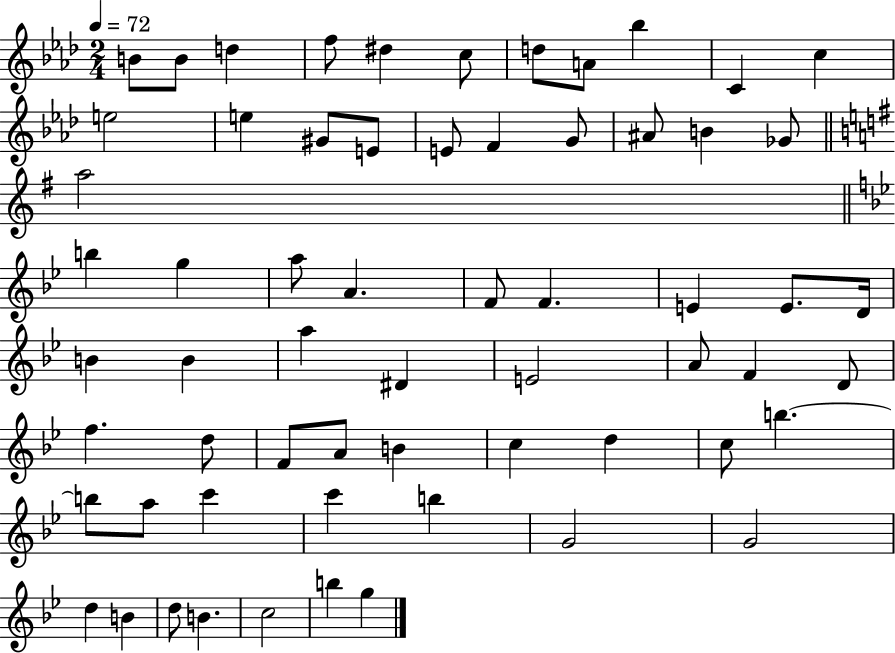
{
  \clef treble
  \numericTimeSignature
  \time 2/4
  \key aes \major
  \tempo 4 = 72
  b'8 b'8 d''4 | f''8 dis''4 c''8 | d''8 a'8 bes''4 | c'4 c''4 | \break e''2 | e''4 gis'8 e'8 | e'8 f'4 g'8 | ais'8 b'4 ges'8 | \break \bar "||" \break \key g \major a''2 | \bar "||" \break \key bes \major b''4 g''4 | a''8 a'4. | f'8 f'4. | e'4 e'8. d'16 | \break b'4 b'4 | a''4 dis'4 | e'2 | a'8 f'4 d'8 | \break f''4. d''8 | f'8 a'8 b'4 | c''4 d''4 | c''8 b''4.~ | \break b''8 a''8 c'''4 | c'''4 b''4 | g'2 | g'2 | \break d''4 b'4 | d''8 b'4. | c''2 | b''4 g''4 | \break \bar "|."
}